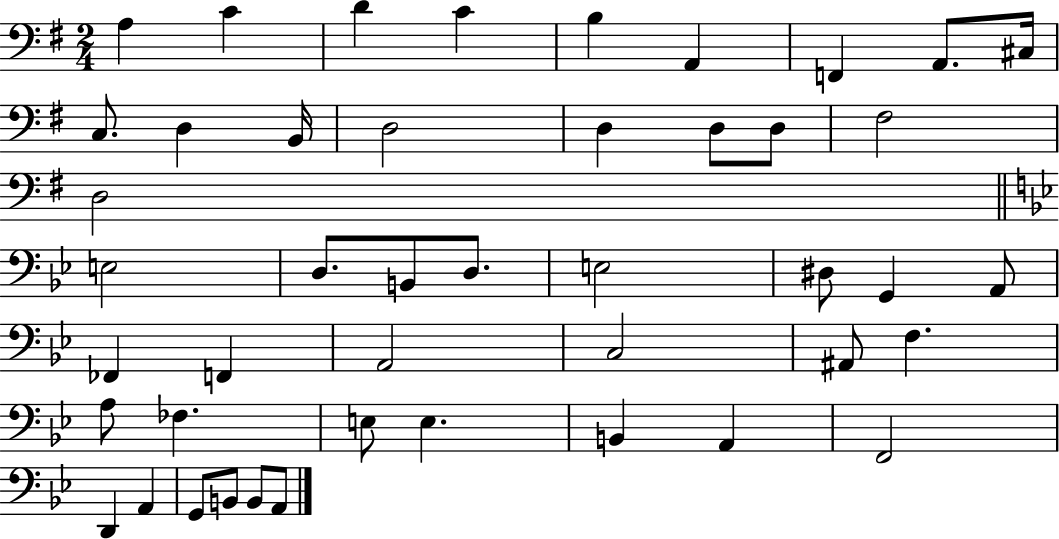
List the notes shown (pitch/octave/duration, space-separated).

A3/q C4/q D4/q C4/q B3/q A2/q F2/q A2/e. C#3/s C3/e. D3/q B2/s D3/h D3/q D3/e D3/e F#3/h D3/h E3/h D3/e. B2/e D3/e. E3/h D#3/e G2/q A2/e Fb2/q F2/q A2/h C3/h A#2/e F3/q. A3/e Fb3/q. E3/e E3/q. B2/q A2/q F2/h D2/q A2/q G2/e B2/e B2/e A2/e